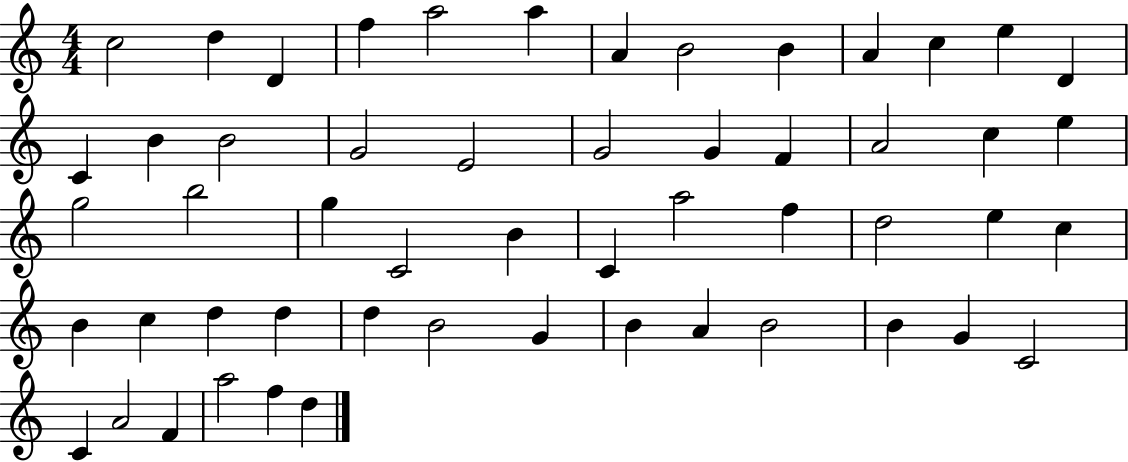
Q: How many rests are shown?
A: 0